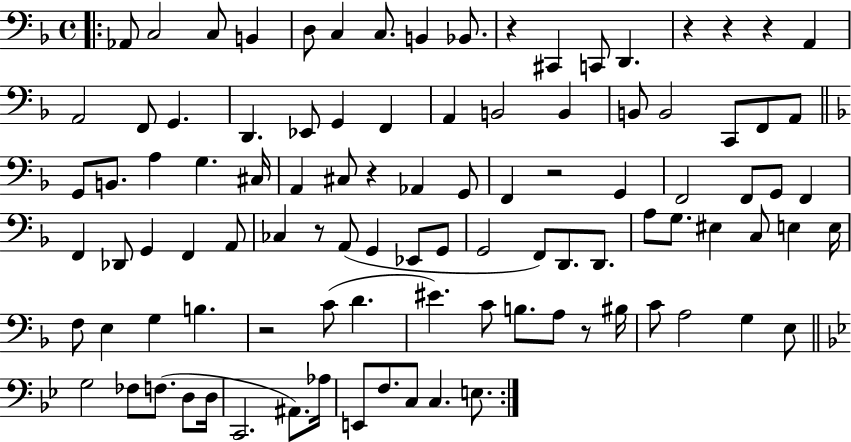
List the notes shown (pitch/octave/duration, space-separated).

Ab2/e C3/h C3/e B2/q D3/e C3/q C3/e. B2/q Bb2/e. R/q C#2/q C2/e D2/q. R/q R/q R/q A2/q A2/h F2/e G2/q. D2/q. Eb2/e G2/q F2/q A2/q B2/h B2/q B2/e B2/h C2/e F2/e A2/e G2/e B2/e. A3/q G3/q. C#3/s A2/q C#3/e R/q Ab2/q G2/e F2/q R/h G2/q F2/h F2/e G2/e F2/q F2/q Db2/e G2/q F2/q A2/e Cb3/q R/e A2/e G2/q Eb2/e G2/e G2/h F2/e D2/e. D2/e. A3/e G3/e. E#3/q C3/e E3/q E3/s F3/e E3/q G3/q B3/q. R/h C4/e D4/q. E#4/q. C4/e B3/e. A3/e R/e B#3/s C4/e A3/h G3/q E3/e G3/h Fb3/e F3/e. D3/e D3/s C2/h. A#2/e. Ab3/s E2/e F3/e. C3/e C3/q. E3/e.